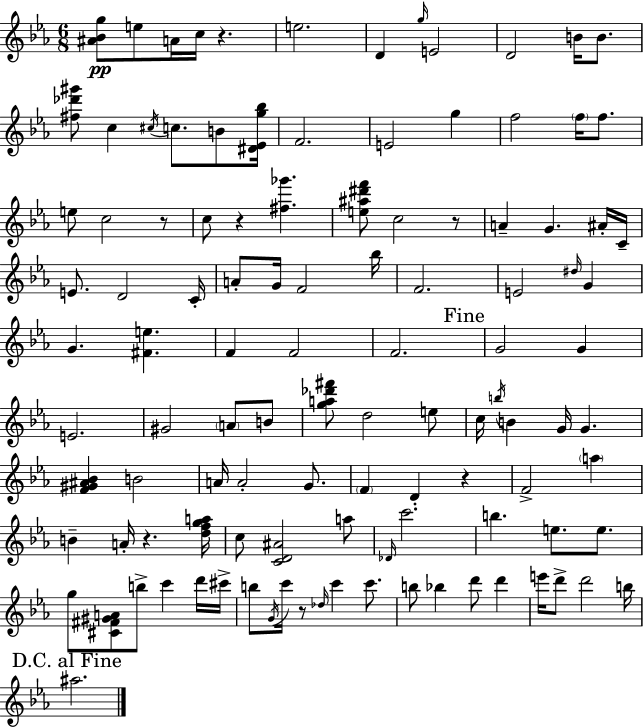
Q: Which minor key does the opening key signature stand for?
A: C minor